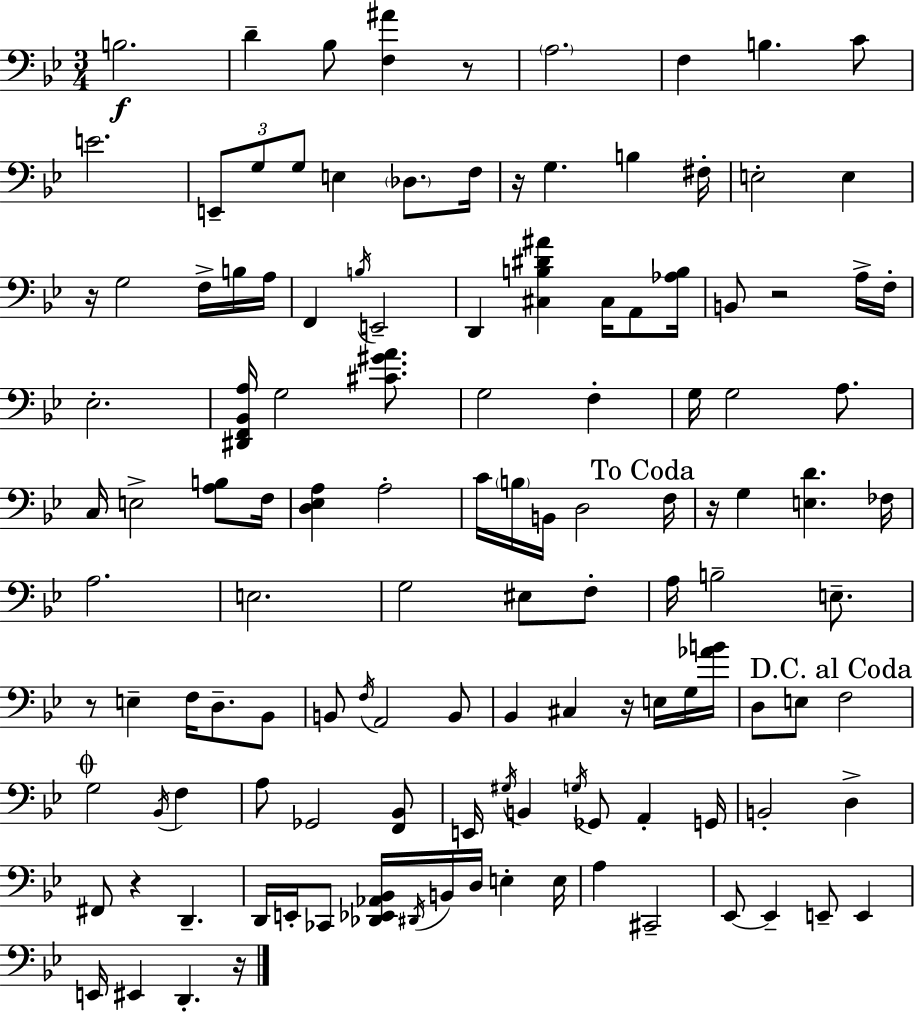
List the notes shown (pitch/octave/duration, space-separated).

B3/h. D4/q Bb3/e [F3,A#4]/q R/e A3/h. F3/q B3/q. C4/e E4/h. 3(E2/e G3/e G3/e) E3/q Db3/e. F3/s R/s G3/q. B3/q F#3/s E3/h E3/q R/s G3/h F3/s B3/s A3/s F2/q {B3/s} E2/h D2/q [C#3,B3,D#4,A#4]/q C#3/s A2/e [Ab3,B3]/s B2/e R/h A3/s F3/s Eb3/h. [D#2,F2,Bb2,A3]/s G3/h [C#4,G#4,A4]/e. G3/h F3/q G3/s G3/h A3/e. C3/s E3/h [A3,B3]/e F3/s [D3,Eb3,A3]/q A3/h C4/s B3/s B2/s D3/h F3/s R/s G3/q [E3,D4]/q. Fb3/s A3/h. E3/h. G3/h E#3/e F3/e A3/s B3/h E3/e. R/e E3/q F3/s D3/e. Bb2/e B2/e {F3/s} A2/h B2/e Bb2/q C#3/q R/s E3/s G3/s [Ab4,B4]/s D3/e E3/e F3/h G3/h {Bb2/s} F3/q A3/e Gb2/h [F2,Bb2]/e E2/s {G#3/s} B2/q {G3/s} Gb2/e A2/q G2/s B2/h D3/q F#2/e R/q D2/q. D2/s E2/s Cb2/e [Db2,Eb2,Ab2,Bb2]/s {D#2/s} B2/s D3/s E3/q E3/s A3/q C#2/h Eb2/e Eb2/q E2/e E2/q E2/s E#2/q D2/q. R/s